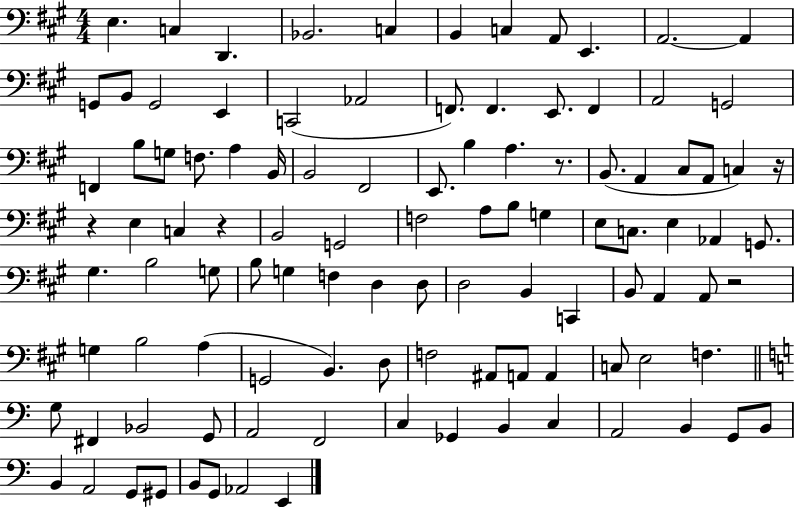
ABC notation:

X:1
T:
M:4/4
L:1/8
K:A clef=bass
E,3 =C,2 D,,3 | _B,,6 =C,2 | B,,2 =C,2 A,, E,,3 | A,,6- A,,2 |
=G,, B,, =G,,4 E,,2 | (=C,,4 _A,,4 | =F,,3/2) =F,,3 E,,3/2 =F,,2 | A,,4 =G,,4 |
=F,,2 B, =G, =F,3/2 A,2 B,,/2 | B,,4 F,,4 | E,,3/2 B,2 A,3 z3/2 | (B,,3/2 A,,2 C, A,, =C,2) z/2 |
z2 E,2 =C,2 z2 | B,,4 =G,,4 | =F,4 A, B, =G,2 | E, =C,3/2 E,2 _A,,2 =G,,3/2 |
G,3 B,4 =G, | B, =G,2 =F,2 D,2 D, | D,4 B,,2 =C,,2 | B,, A,,2 A,, z4 |
=G,2 B,4 (A,2 | =G,,4 B,,3) D, | =F,4 ^A,, =A,, =A,,2 | =C, E,4 =F,3 ||
K:C clef=bass
G, ^F,,2 _B,,4 G,, | A,,4 F,,4 | C,2 _G,,2 B,,2 C,2 | A,,4 B,,2 G,, B,, |
B,,2 A,,4 G,, ^G,, | B,, G,, _A,,4 E,,2 |]